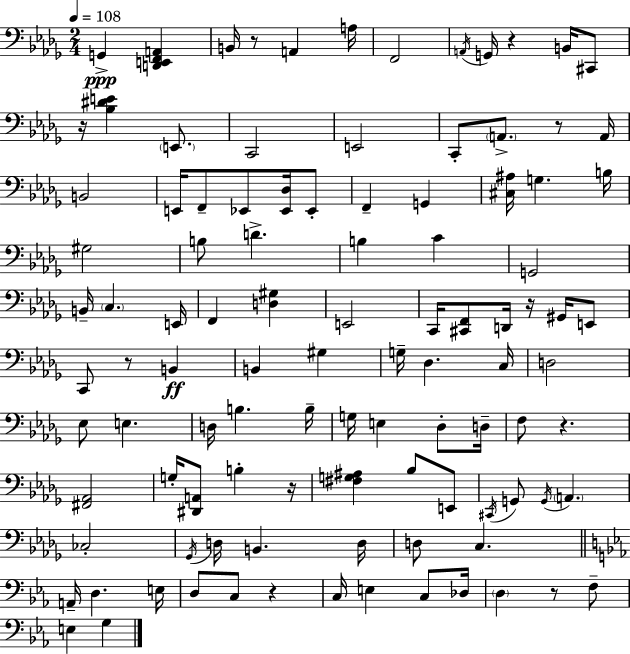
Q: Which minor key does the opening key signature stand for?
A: Bb minor